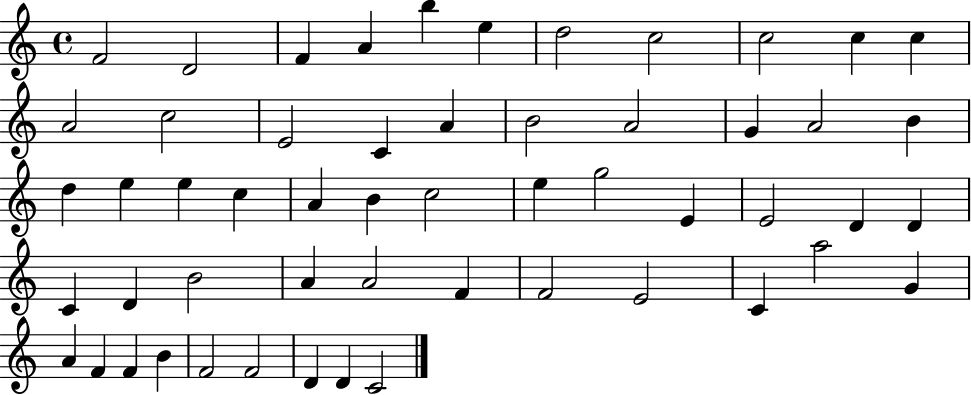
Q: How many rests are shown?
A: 0